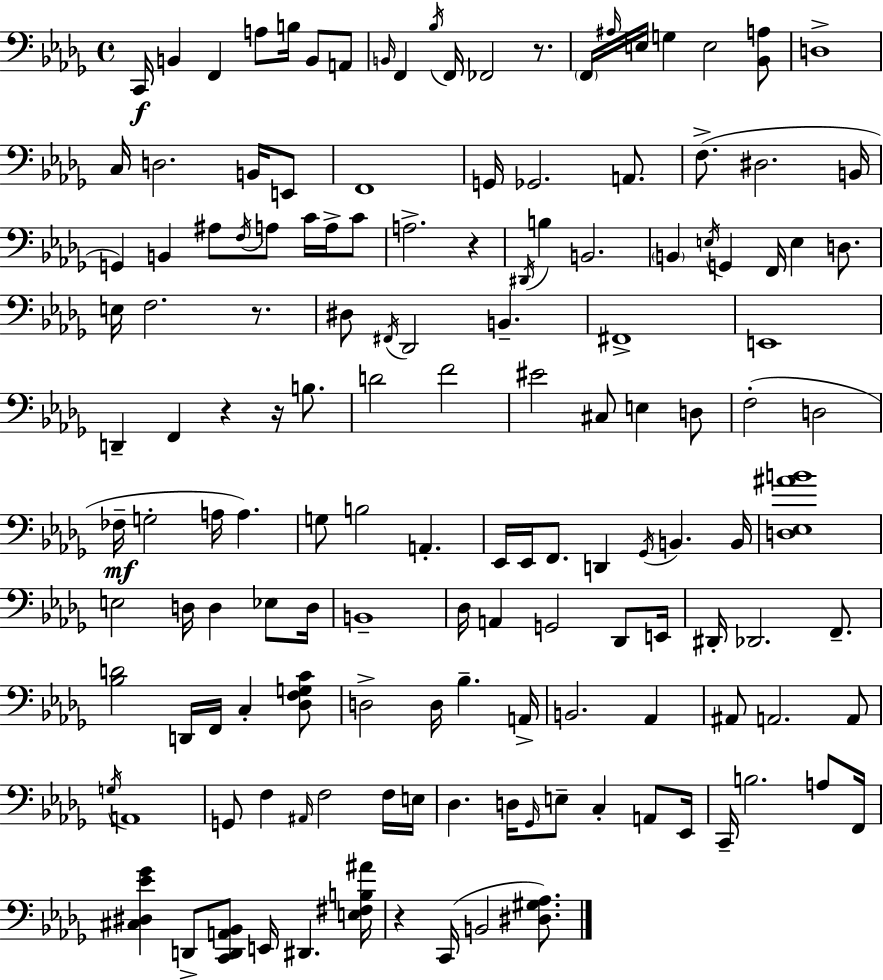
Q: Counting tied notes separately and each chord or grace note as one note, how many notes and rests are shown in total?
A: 144